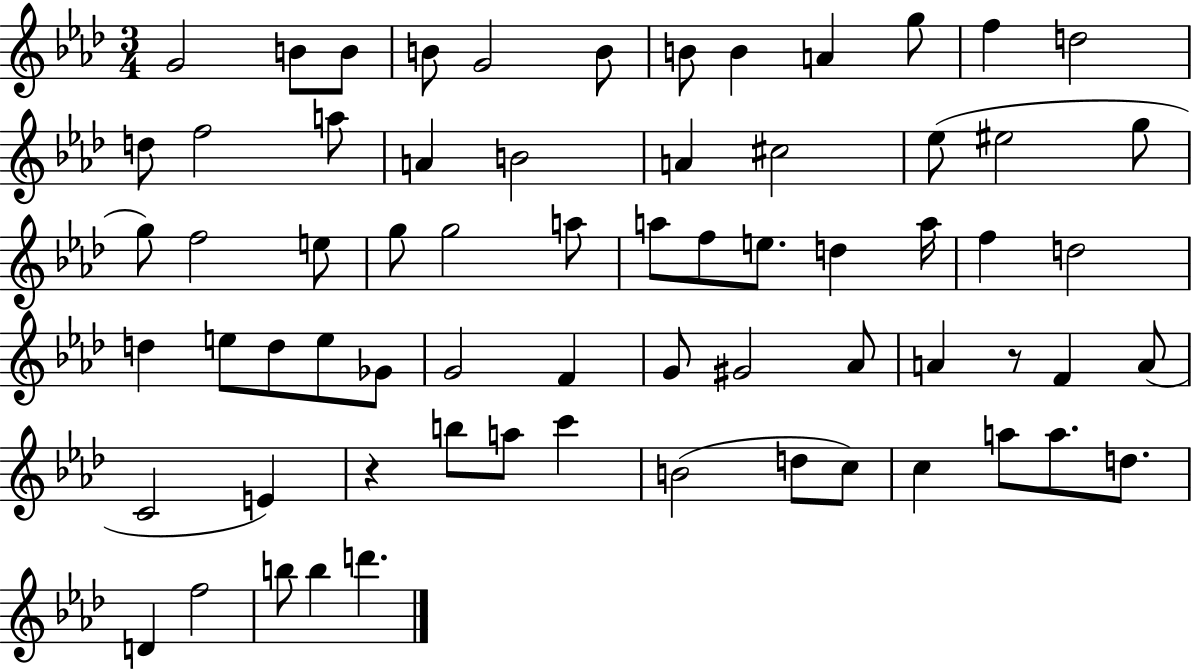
{
  \clef treble
  \numericTimeSignature
  \time 3/4
  \key aes \major
  g'2 b'8 b'8 | b'8 g'2 b'8 | b'8 b'4 a'4 g''8 | f''4 d''2 | \break d''8 f''2 a''8 | a'4 b'2 | a'4 cis''2 | ees''8( eis''2 g''8 | \break g''8) f''2 e''8 | g''8 g''2 a''8 | a''8 f''8 e''8. d''4 a''16 | f''4 d''2 | \break d''4 e''8 d''8 e''8 ges'8 | g'2 f'4 | g'8 gis'2 aes'8 | a'4 r8 f'4 a'8( | \break c'2 e'4) | r4 b''8 a''8 c'''4 | b'2( d''8 c''8) | c''4 a''8 a''8. d''8. | \break d'4 f''2 | b''8 b''4 d'''4. | \bar "|."
}